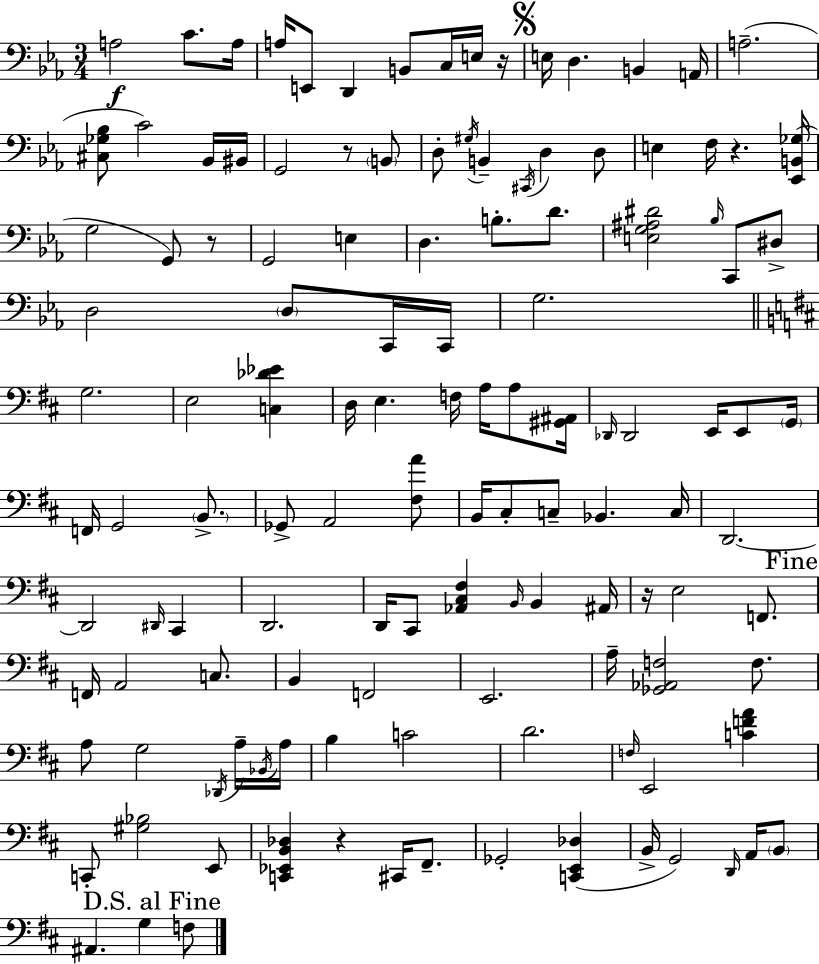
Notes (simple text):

A3/h C4/e. A3/s A3/s E2/e D2/q B2/e C3/s E3/s R/s E3/s D3/q. B2/q A2/s A3/h. [C#3,Gb3,Bb3]/e C4/h Bb2/s B#2/s G2/h R/e B2/e D3/e {G#3/s} B2/q {C#2/s} D3/q D3/e E3/q F3/s R/q. [Eb2,B2,Gb3]/s G3/h G2/e R/e G2/h E3/q D3/q. B3/e. D4/e. [E3,G3,A#3,D#4]/h {Bb3/s} C2/e D#3/e D3/h D3/e C2/s C2/s G3/h. G3/h. E3/h [C3,Db4,Eb4]/q D3/s E3/q. F3/s A3/s A3/e [G#2,A#2]/s {Db2/s} Db2/h E2/s E2/e G2/s F2/s G2/h B2/e. Gb2/e A2/h [F#3,A4]/e B2/s C#3/e C3/e Bb2/q. C3/s D2/h. D2/h {D#2/s} C#2/q D2/h. D2/s C#2/e [Ab2,C#3,F#3]/q {B2/s} B2/q A#2/s R/s E3/h F2/e. F2/s A2/h C3/e. B2/q F2/h E2/h. A3/s [Gb2,Ab2,F3]/h F3/e. A3/e G3/h {Db2/s} A3/s {Bb2/s} A3/s B3/q C4/h D4/h. {F3/s} E2/h [C4,F4,A4]/q C2/e [G#3,Bb3]/h E2/e [C2,Eb2,B2,Db3]/q R/q C#2/s F#2/e. Gb2/h [C2,E2,Db3]/q B2/s G2/h {D2/s} A2/s B2/e A#2/q. G3/q F3/e